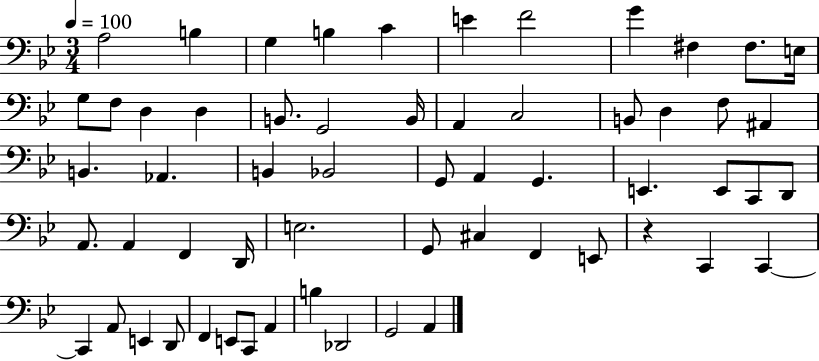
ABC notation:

X:1
T:
M:3/4
L:1/8
Q:1/4=100
K:Bb clef=bass
A,4 =B,2 | G,2 =B,2 C2 | =E2 F4 | G2 ^F,2 ^F,3/2 =E,/2 |
G, F, D,2 D,2 | =B,,3/2 G,,4 =B,,/2 | A,,2 C,4 | =B,, D,2 F, ^A,,2 |
=B,,3 _A,,3 | =B,,2 _B,,4 | G,, A,,2 G,,3 | =E,,3 =E,, C,, D,, |
A,,3/2 A,,2 F,,2 D,,/2 | =E,6 | G,, ^C,2 F,,2 =E,, | z2 C,,2 C,,2- |
C,,2 A,, =E,,2 D,, | F,,2 =E,, C,, A,,2 | =B,2 _D,,4 | G,,4 A,,2 |]